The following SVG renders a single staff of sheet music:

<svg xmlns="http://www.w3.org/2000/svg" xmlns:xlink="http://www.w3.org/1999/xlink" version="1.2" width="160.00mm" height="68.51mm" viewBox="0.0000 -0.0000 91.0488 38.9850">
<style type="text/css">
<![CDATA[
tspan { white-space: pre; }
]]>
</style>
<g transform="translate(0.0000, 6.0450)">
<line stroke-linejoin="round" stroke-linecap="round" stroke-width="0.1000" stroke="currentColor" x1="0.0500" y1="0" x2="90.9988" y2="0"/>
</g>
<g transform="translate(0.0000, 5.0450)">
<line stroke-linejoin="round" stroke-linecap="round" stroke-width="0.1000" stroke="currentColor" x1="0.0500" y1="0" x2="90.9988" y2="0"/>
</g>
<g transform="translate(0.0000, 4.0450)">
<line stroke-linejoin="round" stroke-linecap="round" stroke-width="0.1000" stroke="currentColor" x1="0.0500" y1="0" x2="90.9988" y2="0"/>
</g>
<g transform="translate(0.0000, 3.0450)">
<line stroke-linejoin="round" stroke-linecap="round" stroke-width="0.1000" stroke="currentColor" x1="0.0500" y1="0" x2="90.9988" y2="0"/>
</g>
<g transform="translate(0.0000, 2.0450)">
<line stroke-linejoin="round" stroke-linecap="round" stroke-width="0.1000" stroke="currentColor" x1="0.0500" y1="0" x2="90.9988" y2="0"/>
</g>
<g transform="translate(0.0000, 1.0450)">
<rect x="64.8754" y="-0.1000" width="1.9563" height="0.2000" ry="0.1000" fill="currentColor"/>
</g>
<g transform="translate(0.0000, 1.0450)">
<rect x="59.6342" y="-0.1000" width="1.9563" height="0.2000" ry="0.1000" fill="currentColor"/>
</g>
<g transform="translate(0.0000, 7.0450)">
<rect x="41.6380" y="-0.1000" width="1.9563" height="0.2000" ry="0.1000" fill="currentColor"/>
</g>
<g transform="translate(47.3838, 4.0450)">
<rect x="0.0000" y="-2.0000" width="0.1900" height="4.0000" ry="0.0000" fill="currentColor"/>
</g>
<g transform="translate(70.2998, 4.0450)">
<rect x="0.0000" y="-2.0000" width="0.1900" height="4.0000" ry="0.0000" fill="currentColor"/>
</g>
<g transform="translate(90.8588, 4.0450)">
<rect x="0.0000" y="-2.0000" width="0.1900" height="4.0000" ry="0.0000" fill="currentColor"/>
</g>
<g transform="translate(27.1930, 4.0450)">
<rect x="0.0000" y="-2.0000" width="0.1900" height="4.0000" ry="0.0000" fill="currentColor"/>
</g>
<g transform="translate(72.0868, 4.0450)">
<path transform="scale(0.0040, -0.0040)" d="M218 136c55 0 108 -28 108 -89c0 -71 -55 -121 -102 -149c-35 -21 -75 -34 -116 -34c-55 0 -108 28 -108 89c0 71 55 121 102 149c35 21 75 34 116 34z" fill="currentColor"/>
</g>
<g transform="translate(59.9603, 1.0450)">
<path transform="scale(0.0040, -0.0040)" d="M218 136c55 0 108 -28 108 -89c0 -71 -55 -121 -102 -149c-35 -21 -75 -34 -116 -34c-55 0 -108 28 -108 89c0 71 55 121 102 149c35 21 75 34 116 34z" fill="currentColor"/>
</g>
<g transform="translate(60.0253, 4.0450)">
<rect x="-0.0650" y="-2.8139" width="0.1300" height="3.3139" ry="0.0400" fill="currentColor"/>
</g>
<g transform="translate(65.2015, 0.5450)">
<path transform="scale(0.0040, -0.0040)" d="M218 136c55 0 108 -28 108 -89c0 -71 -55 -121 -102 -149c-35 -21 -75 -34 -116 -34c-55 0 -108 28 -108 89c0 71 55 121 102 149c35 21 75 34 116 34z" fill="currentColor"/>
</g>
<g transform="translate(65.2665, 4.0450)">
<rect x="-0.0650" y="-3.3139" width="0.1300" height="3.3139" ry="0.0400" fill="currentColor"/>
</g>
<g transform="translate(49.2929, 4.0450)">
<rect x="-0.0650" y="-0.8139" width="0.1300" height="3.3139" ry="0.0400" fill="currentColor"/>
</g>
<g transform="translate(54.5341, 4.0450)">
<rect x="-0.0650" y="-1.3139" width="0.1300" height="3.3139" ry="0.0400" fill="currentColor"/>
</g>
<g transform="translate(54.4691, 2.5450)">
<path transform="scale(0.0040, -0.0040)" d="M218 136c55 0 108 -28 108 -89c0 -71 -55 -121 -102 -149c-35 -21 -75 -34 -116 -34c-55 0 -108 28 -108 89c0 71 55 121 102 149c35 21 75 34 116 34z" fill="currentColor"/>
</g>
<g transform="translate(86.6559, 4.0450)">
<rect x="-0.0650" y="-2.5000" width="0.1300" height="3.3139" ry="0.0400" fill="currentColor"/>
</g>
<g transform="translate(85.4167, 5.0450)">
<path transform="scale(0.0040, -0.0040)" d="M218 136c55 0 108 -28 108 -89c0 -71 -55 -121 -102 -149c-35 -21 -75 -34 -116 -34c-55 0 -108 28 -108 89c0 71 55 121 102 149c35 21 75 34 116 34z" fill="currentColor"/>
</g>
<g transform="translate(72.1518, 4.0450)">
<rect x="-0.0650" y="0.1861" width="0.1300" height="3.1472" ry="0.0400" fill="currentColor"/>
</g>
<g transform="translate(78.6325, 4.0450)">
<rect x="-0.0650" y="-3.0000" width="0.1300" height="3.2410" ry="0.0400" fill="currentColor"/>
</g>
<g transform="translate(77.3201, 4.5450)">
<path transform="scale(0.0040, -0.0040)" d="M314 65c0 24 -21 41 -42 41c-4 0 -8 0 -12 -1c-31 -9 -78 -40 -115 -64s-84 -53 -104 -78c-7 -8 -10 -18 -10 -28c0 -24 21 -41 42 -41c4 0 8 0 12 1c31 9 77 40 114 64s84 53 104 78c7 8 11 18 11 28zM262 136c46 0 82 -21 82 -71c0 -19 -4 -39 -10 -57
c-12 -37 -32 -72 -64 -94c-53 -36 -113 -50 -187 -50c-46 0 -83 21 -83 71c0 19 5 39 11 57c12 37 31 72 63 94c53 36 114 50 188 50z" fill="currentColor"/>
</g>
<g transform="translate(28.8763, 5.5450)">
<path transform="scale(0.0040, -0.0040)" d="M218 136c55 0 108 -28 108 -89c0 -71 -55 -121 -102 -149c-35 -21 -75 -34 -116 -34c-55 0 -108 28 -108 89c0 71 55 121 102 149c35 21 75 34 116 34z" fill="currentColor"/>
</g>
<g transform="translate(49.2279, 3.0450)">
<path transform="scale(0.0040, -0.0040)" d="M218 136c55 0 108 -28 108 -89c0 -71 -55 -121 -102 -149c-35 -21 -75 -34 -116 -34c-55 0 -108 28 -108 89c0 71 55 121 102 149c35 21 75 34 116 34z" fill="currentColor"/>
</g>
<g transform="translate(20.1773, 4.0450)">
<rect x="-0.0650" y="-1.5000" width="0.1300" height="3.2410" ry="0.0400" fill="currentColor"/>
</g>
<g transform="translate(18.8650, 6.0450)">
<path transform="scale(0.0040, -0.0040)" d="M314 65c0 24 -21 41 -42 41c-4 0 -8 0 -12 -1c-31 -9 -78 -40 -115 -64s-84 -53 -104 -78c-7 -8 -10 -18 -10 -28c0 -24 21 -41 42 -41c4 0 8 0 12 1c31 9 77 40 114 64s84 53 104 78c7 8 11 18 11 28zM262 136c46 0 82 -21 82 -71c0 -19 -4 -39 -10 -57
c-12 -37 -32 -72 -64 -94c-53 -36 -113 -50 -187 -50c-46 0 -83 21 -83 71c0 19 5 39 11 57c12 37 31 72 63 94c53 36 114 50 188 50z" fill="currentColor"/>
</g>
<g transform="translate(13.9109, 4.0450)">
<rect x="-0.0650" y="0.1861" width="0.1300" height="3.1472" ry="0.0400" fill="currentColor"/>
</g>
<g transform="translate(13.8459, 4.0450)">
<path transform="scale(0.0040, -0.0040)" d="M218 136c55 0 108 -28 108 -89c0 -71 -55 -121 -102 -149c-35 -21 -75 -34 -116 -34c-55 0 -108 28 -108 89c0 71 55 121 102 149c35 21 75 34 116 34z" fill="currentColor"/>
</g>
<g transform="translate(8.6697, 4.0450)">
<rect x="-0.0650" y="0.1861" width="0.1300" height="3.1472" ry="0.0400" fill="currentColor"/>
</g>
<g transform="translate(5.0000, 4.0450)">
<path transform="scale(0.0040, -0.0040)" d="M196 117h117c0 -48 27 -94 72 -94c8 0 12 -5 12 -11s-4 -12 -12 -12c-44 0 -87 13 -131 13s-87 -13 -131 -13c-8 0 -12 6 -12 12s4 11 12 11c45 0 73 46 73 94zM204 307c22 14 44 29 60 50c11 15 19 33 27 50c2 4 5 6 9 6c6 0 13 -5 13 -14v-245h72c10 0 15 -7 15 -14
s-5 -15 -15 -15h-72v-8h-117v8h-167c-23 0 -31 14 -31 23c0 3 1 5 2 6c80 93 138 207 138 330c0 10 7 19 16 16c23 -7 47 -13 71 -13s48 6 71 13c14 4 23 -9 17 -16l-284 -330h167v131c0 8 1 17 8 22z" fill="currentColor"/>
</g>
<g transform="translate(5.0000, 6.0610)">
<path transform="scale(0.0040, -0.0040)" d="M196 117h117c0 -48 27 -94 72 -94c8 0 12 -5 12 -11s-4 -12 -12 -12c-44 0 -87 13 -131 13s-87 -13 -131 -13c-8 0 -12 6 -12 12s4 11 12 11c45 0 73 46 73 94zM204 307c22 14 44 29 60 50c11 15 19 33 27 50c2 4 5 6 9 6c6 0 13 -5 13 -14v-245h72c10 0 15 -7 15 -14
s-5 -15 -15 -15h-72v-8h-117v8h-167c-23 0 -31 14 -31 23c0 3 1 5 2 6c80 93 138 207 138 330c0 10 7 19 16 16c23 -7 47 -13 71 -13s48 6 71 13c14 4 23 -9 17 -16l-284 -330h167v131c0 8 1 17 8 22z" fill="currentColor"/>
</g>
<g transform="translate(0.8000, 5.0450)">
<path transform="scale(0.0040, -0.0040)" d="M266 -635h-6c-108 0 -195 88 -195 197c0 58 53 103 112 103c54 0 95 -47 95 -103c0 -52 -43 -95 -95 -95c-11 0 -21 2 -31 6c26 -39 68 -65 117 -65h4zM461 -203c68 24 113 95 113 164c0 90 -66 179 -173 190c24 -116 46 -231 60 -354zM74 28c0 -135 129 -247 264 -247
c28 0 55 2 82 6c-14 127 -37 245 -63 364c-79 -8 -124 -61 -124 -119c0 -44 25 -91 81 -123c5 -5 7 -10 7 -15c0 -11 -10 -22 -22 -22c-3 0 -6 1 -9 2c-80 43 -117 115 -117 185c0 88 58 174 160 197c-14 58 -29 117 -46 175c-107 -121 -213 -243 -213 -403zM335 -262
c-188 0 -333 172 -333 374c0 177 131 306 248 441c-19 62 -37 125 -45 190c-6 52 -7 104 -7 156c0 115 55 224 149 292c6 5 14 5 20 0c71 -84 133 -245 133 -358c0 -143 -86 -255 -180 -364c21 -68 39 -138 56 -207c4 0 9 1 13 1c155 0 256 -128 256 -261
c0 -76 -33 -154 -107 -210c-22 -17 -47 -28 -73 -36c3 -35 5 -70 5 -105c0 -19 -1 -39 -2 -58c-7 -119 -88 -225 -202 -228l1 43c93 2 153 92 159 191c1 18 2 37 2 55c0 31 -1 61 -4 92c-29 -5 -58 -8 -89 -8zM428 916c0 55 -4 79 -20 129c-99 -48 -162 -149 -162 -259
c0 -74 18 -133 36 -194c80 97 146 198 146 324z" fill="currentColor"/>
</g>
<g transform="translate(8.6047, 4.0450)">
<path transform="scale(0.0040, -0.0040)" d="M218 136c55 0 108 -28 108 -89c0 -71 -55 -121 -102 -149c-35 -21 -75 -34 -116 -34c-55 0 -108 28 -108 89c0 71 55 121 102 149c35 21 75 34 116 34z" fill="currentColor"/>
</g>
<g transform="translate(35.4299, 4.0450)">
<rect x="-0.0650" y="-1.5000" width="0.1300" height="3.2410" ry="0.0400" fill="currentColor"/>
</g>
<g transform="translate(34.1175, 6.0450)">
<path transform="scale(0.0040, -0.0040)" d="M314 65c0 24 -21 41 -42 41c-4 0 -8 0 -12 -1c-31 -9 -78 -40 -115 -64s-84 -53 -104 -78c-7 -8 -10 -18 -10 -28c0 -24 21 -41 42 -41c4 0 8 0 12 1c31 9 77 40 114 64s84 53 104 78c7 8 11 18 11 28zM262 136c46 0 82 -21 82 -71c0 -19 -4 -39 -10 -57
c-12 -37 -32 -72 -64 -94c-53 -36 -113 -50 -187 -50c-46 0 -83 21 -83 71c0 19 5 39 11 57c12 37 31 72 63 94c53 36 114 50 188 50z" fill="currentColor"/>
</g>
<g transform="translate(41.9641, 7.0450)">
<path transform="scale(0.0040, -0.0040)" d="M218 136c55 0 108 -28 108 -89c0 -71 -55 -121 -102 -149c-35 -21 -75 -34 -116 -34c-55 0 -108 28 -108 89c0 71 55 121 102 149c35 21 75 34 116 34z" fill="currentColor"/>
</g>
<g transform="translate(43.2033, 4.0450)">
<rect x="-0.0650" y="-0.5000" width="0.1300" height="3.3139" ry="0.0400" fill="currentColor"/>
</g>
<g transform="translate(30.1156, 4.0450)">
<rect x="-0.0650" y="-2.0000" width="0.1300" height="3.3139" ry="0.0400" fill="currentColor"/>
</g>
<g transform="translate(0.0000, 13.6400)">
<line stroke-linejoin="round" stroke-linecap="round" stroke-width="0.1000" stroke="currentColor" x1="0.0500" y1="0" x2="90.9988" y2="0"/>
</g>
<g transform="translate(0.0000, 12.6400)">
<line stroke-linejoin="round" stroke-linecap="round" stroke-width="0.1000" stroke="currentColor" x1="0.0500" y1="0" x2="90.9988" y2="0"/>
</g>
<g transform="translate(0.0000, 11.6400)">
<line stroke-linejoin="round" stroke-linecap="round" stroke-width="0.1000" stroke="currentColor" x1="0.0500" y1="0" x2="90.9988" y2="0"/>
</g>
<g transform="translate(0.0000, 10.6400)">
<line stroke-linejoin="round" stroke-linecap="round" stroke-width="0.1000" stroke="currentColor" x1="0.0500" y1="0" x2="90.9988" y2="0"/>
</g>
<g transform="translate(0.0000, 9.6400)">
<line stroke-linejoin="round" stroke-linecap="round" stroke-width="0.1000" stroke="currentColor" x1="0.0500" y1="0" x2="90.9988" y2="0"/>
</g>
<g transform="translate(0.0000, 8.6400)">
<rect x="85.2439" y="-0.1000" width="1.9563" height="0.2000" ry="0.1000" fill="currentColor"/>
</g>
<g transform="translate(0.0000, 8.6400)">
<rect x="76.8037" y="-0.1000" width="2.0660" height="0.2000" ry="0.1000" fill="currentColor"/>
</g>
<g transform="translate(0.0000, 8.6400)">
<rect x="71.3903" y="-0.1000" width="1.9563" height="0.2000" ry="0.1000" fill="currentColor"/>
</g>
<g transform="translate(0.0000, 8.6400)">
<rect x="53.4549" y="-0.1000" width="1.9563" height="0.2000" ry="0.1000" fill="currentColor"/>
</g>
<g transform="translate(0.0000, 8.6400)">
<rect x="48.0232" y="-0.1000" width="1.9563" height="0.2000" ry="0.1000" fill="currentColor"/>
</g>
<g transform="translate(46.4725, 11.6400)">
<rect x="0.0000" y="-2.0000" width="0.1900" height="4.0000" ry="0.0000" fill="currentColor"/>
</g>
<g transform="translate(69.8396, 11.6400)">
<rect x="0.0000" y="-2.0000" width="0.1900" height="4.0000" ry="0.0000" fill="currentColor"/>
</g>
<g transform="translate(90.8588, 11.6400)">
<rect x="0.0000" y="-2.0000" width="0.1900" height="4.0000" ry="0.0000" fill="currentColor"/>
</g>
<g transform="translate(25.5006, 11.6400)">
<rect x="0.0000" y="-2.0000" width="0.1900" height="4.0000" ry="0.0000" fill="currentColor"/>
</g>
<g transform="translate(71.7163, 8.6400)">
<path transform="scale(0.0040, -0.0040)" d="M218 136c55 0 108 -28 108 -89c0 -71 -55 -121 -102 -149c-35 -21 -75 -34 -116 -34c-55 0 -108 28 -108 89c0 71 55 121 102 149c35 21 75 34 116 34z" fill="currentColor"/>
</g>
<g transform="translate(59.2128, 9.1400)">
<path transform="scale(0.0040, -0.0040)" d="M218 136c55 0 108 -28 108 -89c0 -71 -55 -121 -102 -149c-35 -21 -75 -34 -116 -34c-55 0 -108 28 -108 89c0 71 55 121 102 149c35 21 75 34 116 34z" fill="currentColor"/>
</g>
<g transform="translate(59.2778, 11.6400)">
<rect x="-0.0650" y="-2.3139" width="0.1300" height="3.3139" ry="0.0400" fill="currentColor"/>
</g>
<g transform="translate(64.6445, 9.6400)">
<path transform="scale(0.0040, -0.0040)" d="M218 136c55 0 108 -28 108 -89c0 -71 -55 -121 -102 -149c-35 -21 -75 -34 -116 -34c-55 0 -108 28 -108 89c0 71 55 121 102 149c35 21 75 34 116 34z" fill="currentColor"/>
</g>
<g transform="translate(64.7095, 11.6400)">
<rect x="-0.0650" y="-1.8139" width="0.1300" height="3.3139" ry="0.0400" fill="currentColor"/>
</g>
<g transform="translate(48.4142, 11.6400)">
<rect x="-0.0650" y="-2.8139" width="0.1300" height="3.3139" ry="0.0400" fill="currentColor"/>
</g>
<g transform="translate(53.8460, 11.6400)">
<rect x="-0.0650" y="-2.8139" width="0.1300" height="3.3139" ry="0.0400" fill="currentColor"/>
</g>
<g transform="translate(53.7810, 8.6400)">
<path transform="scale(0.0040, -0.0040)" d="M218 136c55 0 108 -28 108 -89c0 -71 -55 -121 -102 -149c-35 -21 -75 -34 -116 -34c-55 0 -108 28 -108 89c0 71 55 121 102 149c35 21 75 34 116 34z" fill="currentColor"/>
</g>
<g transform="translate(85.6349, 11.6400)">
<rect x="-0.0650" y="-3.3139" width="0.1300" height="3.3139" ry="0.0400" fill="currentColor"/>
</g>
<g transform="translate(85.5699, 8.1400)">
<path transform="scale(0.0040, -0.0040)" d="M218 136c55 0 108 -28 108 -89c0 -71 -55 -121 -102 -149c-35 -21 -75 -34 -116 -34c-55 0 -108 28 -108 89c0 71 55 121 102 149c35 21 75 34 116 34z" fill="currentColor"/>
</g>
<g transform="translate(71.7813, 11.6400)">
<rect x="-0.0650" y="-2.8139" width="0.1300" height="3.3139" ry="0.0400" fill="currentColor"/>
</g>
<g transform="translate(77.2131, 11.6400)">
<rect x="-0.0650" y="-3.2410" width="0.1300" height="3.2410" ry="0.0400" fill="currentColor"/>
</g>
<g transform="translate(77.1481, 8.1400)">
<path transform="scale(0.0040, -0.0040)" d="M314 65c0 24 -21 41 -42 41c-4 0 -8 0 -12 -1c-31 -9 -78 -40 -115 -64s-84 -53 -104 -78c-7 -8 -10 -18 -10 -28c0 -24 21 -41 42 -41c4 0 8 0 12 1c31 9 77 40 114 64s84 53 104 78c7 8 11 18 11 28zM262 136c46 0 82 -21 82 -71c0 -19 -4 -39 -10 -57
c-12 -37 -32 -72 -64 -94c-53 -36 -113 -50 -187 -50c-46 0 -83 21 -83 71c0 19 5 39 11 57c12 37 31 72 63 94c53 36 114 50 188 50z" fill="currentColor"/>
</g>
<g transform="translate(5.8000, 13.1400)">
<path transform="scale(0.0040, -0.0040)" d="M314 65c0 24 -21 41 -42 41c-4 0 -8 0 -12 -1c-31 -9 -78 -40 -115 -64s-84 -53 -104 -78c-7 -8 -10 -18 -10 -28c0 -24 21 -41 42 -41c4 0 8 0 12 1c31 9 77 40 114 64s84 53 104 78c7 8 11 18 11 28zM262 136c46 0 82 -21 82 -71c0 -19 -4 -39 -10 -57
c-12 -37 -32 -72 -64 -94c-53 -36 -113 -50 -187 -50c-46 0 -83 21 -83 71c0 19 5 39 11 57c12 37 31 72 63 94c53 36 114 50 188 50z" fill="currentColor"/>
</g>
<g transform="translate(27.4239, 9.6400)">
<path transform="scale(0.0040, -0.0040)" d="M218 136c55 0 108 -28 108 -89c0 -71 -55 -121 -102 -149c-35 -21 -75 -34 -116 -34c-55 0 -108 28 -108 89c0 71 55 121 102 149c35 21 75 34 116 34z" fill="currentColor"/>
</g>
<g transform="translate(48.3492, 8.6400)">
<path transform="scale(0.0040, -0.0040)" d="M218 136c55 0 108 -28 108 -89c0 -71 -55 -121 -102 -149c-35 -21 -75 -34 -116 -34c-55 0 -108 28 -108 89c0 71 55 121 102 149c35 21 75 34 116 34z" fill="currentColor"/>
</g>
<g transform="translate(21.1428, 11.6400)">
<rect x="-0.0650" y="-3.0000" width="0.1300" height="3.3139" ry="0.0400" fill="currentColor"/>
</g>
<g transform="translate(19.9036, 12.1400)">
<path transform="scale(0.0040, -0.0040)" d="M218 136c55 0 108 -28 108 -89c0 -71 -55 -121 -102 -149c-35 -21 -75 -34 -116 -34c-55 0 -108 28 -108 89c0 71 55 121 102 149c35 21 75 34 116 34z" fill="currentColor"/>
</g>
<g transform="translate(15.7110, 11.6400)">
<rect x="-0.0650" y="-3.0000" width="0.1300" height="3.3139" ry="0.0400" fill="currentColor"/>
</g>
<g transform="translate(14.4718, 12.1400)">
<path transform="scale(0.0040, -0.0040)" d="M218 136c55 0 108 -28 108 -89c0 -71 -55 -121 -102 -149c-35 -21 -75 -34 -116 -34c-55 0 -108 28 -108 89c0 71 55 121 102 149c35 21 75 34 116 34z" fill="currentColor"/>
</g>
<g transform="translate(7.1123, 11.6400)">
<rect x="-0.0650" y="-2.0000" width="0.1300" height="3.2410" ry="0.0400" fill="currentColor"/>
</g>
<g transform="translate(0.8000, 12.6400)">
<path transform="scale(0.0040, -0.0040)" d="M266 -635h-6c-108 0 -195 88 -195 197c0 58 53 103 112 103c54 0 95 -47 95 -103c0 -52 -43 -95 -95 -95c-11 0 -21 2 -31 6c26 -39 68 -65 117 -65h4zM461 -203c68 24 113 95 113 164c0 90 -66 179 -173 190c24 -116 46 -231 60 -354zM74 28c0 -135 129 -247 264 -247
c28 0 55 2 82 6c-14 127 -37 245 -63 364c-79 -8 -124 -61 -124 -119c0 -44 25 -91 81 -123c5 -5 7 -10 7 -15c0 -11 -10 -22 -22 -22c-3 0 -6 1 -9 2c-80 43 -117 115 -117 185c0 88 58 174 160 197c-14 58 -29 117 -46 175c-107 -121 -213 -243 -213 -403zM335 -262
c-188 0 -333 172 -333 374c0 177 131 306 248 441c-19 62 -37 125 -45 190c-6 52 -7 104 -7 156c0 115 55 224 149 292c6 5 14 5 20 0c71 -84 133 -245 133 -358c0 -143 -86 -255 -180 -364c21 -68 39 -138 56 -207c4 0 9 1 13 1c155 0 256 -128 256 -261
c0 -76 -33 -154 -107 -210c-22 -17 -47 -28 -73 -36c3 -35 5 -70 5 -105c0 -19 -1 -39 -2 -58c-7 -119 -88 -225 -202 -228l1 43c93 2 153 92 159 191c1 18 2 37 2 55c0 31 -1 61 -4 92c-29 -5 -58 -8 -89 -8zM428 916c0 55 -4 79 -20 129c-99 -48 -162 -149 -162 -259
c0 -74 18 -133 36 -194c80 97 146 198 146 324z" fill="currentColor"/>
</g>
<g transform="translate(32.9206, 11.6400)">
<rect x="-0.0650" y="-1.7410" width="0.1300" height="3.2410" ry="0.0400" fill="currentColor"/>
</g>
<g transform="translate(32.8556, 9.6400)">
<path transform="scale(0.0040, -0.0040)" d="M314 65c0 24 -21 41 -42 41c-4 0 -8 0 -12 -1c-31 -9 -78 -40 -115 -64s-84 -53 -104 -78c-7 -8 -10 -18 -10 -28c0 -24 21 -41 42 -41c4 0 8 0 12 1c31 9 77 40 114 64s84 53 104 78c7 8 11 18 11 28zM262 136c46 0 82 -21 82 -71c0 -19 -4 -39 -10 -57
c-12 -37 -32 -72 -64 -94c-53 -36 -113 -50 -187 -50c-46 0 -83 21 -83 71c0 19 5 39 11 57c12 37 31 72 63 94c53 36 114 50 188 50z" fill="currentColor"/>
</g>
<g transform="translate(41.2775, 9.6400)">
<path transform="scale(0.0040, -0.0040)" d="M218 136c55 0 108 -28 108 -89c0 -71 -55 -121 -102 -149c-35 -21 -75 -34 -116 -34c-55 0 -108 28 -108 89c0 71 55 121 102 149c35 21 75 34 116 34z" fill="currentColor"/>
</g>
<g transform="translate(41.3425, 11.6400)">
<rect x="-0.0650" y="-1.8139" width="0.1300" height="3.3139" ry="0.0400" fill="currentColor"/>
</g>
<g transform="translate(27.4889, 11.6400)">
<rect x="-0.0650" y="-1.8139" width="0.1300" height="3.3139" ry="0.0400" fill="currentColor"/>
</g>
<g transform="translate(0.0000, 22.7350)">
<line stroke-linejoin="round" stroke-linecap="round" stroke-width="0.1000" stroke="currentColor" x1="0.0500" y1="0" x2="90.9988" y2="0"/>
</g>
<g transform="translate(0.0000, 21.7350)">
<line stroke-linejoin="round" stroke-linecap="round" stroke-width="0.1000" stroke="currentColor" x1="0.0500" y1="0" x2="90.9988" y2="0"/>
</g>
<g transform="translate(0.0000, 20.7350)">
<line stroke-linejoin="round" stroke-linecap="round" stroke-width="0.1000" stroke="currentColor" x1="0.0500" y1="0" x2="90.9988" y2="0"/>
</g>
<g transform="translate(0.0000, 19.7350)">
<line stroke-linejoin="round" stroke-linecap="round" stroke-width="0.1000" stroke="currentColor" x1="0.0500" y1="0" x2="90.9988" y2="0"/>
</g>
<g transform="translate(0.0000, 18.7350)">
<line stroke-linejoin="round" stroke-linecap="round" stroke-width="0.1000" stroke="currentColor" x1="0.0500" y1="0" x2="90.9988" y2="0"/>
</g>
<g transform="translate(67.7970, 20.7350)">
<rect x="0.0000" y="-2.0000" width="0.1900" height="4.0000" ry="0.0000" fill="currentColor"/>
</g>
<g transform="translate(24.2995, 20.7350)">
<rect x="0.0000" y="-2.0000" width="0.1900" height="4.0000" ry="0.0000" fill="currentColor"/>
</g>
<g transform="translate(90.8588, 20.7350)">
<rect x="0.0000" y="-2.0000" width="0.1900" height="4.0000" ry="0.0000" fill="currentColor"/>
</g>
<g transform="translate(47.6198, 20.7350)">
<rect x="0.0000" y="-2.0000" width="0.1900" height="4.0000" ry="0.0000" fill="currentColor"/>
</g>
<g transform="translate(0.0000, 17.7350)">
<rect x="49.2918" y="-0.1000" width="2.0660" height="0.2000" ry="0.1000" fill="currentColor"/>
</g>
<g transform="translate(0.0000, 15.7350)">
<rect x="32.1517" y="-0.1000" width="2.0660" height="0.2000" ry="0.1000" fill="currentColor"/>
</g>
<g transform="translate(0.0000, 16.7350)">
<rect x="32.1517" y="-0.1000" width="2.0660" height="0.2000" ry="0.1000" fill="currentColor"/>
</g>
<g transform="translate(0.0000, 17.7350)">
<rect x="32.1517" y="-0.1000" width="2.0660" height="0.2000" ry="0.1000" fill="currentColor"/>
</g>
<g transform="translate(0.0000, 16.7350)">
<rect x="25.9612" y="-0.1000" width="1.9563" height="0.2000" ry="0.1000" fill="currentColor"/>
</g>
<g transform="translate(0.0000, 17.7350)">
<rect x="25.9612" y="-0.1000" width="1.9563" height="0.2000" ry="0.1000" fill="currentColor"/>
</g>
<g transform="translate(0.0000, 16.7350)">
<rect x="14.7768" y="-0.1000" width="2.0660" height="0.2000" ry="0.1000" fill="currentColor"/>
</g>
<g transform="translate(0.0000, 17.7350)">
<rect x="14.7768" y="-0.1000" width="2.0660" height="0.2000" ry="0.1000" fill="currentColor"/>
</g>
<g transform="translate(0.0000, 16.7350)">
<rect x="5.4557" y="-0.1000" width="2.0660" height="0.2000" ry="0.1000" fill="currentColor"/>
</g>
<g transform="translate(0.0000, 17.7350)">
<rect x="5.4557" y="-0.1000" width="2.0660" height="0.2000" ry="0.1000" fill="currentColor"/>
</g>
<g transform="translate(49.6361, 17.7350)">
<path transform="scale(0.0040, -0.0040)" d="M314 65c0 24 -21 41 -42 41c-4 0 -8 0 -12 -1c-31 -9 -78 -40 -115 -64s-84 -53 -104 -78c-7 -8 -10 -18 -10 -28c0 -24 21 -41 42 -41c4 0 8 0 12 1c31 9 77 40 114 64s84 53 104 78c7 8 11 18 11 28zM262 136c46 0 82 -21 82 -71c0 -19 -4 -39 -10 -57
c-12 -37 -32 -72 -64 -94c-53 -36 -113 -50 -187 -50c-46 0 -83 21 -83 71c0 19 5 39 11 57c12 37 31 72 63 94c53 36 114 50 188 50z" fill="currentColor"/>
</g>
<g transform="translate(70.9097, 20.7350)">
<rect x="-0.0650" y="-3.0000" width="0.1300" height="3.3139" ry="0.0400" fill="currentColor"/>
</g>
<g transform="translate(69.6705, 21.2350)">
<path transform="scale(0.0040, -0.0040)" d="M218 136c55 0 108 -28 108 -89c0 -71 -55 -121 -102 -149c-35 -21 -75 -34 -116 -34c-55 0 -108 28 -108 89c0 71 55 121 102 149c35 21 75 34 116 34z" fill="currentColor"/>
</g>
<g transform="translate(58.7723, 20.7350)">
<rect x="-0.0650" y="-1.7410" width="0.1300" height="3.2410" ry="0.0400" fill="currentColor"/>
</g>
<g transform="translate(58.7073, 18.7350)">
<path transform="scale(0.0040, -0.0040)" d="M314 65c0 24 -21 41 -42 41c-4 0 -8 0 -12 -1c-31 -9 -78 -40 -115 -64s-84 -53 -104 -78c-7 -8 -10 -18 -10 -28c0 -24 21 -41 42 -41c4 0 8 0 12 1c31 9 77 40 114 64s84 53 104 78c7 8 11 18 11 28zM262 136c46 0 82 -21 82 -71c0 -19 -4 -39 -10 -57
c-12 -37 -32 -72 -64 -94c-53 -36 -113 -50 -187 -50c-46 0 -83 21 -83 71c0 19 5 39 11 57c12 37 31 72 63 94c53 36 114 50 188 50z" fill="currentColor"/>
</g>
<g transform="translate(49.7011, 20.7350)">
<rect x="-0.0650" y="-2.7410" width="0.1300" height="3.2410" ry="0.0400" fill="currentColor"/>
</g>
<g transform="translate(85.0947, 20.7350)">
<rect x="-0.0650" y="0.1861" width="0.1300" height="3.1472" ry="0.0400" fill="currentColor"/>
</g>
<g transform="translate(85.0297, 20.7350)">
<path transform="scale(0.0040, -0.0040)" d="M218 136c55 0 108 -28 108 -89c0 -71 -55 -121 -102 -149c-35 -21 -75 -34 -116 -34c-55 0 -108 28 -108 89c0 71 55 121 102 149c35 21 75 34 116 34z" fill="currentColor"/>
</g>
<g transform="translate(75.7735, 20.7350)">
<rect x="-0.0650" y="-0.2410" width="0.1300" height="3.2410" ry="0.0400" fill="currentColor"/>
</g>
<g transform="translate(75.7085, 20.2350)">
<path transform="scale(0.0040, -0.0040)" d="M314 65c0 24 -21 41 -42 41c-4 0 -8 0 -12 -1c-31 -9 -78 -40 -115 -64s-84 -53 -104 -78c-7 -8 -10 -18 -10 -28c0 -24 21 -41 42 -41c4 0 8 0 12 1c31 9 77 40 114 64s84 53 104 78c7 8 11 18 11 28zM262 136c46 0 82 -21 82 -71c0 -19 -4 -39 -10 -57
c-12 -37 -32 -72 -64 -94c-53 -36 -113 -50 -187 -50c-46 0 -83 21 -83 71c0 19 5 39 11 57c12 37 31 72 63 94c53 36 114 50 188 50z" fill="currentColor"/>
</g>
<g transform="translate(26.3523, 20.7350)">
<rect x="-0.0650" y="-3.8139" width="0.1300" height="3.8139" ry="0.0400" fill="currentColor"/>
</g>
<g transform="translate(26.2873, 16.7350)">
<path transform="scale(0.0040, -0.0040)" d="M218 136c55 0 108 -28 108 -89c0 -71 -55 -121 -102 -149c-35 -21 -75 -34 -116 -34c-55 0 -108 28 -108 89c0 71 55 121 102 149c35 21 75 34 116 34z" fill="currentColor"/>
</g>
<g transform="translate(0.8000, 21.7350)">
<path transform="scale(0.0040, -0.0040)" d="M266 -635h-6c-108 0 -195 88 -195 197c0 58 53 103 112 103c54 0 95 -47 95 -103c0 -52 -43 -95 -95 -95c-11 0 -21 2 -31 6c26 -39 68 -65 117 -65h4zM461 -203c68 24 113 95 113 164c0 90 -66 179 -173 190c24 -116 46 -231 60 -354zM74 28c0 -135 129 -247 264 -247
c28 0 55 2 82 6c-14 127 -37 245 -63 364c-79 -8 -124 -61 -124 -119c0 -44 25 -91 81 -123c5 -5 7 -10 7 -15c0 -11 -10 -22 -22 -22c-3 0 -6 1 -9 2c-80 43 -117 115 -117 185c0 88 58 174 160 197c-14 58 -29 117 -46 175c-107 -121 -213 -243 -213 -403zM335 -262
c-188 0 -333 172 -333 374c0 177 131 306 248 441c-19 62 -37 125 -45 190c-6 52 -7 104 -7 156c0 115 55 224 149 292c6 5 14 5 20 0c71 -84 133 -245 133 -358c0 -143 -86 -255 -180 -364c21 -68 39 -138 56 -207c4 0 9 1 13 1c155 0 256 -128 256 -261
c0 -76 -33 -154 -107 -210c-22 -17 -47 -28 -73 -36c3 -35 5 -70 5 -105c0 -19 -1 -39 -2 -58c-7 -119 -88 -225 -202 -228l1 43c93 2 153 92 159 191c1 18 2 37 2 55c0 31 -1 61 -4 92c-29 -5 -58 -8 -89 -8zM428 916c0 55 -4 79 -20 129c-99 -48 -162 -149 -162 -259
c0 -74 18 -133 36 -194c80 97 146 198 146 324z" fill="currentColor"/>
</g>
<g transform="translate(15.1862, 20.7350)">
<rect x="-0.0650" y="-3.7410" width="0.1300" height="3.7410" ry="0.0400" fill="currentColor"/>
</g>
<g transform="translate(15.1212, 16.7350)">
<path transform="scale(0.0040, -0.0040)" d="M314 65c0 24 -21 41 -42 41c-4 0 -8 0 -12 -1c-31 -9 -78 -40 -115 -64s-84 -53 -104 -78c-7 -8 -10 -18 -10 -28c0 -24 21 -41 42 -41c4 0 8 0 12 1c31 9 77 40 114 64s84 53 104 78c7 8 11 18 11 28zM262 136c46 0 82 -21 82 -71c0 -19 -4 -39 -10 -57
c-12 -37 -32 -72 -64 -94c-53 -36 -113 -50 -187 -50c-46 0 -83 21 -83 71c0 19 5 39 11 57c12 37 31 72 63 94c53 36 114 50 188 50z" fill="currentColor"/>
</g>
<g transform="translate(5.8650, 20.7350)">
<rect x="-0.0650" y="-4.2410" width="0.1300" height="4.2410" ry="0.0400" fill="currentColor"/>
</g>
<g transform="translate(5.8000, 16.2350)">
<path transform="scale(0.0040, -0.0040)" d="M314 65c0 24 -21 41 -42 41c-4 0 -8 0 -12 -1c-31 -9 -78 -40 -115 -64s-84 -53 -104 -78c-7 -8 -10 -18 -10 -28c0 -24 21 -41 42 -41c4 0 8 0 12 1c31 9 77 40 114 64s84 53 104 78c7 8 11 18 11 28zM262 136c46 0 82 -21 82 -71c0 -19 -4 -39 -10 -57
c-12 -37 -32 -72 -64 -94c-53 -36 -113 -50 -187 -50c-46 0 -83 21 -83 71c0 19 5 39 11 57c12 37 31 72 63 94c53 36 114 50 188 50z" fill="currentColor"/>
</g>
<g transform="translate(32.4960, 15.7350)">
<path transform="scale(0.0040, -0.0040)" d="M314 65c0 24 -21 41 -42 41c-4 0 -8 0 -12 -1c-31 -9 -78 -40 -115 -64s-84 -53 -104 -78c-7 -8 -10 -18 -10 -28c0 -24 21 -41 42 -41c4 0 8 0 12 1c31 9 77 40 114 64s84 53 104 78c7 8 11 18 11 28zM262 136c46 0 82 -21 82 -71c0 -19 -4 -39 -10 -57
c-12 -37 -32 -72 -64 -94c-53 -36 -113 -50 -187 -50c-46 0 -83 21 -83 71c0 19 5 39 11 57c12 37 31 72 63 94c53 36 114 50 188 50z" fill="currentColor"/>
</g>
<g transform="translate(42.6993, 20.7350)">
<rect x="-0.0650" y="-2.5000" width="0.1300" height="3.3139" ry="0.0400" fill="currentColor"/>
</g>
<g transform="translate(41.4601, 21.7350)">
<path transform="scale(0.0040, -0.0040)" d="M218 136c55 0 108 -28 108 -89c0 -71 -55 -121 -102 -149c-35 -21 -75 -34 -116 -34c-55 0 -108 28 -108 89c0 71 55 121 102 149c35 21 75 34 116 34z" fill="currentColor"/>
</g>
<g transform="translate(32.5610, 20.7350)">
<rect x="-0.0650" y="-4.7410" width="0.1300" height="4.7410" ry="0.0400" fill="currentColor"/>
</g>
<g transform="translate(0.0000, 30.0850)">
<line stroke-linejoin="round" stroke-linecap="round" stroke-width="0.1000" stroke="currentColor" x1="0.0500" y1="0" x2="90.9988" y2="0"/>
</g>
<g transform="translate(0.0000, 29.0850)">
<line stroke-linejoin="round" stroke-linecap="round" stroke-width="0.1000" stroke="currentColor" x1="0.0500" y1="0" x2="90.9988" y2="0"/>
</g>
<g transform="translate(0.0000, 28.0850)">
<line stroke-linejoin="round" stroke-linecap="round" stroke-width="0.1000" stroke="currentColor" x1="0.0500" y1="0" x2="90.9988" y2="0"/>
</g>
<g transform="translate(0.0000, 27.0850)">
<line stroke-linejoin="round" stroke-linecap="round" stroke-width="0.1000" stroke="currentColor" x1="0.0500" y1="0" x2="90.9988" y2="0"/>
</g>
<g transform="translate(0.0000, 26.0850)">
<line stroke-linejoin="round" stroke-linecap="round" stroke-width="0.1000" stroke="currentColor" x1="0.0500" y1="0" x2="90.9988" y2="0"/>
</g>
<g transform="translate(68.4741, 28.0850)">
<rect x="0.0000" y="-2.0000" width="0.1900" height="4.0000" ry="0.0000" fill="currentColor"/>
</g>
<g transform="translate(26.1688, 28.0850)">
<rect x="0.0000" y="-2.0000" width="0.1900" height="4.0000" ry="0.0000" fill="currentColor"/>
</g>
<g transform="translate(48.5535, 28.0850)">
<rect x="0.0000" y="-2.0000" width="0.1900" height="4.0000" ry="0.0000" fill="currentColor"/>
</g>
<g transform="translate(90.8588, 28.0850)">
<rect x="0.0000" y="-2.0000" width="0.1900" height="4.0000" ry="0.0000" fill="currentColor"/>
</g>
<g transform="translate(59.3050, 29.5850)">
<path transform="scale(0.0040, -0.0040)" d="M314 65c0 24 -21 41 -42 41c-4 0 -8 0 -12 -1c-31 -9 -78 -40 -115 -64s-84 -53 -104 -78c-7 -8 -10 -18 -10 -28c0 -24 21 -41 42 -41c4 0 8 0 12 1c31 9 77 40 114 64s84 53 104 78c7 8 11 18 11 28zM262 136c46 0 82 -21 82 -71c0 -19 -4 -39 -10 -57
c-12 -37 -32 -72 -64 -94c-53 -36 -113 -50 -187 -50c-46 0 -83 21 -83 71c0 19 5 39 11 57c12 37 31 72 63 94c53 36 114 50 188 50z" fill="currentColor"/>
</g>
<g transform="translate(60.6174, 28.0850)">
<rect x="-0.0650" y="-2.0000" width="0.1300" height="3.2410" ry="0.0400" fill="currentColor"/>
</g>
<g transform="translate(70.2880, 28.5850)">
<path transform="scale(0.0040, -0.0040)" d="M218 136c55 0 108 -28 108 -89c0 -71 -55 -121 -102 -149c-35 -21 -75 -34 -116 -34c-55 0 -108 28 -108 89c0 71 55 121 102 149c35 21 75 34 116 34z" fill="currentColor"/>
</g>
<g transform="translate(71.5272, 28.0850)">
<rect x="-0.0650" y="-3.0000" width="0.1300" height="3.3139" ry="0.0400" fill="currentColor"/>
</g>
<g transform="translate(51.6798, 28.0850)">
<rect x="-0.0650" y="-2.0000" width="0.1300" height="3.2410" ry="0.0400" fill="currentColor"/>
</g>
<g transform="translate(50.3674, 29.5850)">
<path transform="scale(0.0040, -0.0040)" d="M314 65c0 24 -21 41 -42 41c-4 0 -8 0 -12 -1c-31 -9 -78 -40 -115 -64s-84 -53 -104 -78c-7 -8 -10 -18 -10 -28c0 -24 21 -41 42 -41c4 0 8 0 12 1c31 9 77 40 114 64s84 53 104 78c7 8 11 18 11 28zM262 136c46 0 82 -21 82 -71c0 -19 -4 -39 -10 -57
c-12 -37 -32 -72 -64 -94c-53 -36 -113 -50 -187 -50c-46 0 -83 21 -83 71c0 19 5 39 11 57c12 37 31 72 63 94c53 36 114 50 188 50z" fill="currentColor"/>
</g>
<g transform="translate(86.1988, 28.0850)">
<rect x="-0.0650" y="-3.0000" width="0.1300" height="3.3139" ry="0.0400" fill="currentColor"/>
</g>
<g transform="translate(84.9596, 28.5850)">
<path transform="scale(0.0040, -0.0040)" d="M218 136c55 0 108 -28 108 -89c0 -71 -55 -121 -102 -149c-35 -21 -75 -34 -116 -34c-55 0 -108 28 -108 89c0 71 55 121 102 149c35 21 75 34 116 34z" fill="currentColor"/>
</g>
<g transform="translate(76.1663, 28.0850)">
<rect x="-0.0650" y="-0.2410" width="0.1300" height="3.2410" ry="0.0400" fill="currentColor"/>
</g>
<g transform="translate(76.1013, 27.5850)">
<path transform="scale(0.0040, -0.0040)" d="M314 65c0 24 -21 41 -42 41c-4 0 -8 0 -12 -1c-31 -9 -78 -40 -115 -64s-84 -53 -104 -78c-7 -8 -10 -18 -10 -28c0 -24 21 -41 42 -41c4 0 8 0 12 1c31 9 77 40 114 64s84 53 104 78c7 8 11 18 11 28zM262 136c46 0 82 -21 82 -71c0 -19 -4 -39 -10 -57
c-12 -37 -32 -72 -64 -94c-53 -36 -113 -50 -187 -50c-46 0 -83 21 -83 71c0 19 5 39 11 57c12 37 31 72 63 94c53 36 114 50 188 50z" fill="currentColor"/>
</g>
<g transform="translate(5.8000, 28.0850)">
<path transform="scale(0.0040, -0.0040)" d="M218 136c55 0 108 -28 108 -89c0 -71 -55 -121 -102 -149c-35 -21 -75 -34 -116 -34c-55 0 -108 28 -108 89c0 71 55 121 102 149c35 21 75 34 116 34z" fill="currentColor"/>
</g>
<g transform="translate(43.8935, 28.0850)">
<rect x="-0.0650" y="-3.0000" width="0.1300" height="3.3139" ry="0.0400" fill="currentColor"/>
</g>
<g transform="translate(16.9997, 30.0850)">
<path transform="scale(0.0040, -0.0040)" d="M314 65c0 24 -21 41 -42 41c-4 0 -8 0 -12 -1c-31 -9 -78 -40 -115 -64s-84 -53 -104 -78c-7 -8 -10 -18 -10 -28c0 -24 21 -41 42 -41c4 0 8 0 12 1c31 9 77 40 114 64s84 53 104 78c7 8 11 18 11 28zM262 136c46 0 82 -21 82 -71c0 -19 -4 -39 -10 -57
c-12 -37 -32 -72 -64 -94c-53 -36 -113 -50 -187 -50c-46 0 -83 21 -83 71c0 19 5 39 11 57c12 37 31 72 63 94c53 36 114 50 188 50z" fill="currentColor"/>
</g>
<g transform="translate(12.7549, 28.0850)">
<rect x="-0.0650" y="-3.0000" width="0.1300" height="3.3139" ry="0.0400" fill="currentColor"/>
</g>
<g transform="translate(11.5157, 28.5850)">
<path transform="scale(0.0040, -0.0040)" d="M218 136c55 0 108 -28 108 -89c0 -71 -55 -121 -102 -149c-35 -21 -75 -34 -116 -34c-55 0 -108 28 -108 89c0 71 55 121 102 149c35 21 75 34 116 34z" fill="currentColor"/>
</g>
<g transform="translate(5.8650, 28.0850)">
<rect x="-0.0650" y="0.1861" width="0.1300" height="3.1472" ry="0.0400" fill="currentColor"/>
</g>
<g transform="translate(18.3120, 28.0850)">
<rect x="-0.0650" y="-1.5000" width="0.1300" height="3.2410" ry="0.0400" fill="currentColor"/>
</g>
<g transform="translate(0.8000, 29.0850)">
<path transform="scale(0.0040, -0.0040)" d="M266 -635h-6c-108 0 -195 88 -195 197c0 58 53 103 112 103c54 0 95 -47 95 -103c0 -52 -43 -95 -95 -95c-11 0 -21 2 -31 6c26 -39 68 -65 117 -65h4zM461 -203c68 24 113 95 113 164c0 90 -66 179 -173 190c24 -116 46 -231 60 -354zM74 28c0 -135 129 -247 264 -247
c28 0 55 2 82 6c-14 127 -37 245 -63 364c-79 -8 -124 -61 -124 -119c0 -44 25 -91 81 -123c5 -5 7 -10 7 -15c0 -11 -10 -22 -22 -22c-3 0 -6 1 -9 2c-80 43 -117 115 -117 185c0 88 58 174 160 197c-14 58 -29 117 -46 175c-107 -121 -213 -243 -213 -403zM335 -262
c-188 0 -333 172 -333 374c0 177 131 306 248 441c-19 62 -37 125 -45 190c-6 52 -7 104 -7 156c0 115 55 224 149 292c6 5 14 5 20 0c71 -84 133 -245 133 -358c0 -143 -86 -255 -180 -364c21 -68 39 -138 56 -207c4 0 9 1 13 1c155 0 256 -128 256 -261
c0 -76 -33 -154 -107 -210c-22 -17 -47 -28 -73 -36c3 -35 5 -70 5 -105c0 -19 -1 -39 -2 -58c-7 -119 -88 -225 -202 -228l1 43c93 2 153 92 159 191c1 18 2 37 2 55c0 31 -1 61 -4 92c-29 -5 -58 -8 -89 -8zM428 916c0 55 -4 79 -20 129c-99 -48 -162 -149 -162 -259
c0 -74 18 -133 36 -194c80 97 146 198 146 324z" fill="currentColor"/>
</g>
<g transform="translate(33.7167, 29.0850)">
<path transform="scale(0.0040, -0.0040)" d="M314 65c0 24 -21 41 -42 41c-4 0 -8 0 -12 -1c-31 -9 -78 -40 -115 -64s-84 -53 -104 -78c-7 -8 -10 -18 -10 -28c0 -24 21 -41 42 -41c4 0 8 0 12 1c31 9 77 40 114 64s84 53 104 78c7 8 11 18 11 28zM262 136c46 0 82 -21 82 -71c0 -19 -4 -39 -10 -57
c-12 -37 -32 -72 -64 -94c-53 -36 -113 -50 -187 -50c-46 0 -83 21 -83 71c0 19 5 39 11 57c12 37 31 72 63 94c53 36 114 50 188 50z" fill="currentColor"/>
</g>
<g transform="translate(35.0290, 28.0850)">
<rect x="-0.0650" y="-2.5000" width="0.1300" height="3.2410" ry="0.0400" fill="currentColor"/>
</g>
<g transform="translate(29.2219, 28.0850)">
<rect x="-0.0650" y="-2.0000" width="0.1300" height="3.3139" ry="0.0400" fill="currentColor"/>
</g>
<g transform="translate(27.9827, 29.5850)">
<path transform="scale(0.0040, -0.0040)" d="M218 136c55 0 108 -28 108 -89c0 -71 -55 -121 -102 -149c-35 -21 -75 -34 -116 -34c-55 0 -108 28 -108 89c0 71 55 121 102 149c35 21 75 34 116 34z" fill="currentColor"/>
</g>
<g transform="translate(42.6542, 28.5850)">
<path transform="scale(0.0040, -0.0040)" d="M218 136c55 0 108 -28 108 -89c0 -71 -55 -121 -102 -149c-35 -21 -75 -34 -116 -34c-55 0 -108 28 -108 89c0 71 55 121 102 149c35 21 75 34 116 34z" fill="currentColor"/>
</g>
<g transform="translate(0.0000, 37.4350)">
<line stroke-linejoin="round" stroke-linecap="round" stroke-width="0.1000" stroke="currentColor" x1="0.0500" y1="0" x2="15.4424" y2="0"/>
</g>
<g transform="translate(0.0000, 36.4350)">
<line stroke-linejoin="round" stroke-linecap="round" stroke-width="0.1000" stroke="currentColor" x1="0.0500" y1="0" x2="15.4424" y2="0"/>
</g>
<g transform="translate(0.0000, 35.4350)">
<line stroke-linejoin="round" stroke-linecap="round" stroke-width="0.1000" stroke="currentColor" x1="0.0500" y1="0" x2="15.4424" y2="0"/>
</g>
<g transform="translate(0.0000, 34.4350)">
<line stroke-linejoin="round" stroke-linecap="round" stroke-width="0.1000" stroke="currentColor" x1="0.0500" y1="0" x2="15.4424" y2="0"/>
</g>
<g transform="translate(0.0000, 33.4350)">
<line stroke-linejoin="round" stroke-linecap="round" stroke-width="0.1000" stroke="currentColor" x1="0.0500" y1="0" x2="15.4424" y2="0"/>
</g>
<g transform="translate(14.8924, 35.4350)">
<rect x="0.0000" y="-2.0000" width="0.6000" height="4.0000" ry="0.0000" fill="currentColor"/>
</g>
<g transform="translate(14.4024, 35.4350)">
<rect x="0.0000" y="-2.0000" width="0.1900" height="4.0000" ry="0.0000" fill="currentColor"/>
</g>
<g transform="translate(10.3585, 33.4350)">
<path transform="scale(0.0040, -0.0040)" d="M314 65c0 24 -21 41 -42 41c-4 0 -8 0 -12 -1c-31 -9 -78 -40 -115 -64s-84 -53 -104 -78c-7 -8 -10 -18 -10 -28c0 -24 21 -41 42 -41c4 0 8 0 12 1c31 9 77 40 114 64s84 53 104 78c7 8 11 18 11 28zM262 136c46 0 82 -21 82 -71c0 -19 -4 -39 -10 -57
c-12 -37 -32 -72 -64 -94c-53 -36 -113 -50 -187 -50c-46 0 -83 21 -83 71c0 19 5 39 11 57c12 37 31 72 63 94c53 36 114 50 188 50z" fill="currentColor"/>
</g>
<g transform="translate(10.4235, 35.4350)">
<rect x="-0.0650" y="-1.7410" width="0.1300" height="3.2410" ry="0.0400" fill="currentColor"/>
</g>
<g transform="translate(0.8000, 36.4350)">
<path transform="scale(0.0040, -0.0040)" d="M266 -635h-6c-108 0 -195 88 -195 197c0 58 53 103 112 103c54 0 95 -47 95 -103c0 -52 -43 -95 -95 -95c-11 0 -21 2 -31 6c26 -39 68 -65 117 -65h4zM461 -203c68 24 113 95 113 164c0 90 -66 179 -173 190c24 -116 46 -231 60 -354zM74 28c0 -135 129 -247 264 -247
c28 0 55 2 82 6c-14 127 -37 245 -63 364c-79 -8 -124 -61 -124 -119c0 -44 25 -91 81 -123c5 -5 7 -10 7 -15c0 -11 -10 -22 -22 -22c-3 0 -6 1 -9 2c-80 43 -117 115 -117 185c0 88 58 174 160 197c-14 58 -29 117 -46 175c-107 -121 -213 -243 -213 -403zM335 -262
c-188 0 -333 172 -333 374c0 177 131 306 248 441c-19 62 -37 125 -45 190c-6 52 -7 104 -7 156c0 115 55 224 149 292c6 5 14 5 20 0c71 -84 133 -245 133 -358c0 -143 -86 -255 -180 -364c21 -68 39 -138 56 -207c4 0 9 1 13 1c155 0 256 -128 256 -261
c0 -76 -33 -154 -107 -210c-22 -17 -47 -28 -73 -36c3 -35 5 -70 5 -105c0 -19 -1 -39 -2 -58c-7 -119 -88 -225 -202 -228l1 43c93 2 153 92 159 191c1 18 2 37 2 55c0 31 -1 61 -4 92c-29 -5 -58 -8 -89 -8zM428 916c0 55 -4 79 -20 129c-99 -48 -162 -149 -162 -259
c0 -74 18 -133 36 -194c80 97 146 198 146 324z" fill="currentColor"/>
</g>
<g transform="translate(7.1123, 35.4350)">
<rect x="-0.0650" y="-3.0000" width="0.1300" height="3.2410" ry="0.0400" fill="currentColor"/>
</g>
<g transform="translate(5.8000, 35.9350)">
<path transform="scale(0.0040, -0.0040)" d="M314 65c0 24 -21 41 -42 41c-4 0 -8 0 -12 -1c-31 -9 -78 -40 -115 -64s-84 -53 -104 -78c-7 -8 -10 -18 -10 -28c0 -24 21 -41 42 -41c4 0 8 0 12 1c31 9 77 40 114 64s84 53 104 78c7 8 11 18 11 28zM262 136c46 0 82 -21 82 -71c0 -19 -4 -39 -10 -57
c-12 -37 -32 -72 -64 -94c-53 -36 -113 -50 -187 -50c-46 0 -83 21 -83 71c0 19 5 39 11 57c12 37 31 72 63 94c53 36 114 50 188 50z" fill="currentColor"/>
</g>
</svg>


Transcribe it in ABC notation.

X:1
T:
M:4/4
L:1/8
K:C
B2 B2 E4 | F2 E4 C2 | d2 e2 a2 b2 | B2 A4 G2 |
F4 A2 A2 | f2 f4 f2 | a2 a2 g2 f2 | a2 b4 b2 |
d'4 c'4 | c'2 e'4 G2 | a4 f4 | A2 c4 B2 |
B2 A2 E4 | F2 G4 A2 | F4 F4 | A2 c4 A2 |
A4 f4 |]